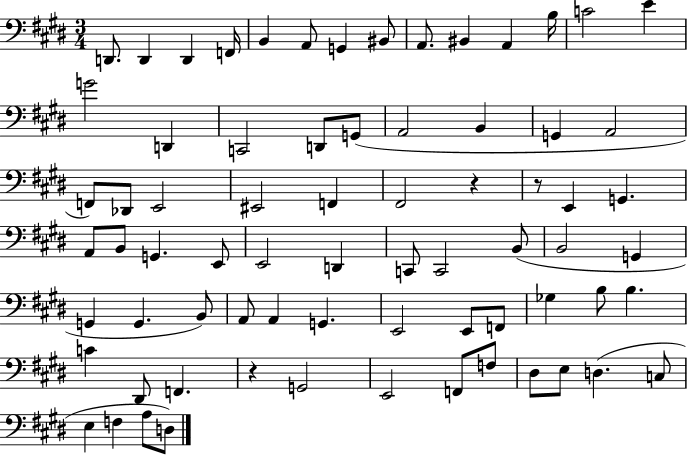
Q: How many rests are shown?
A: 3